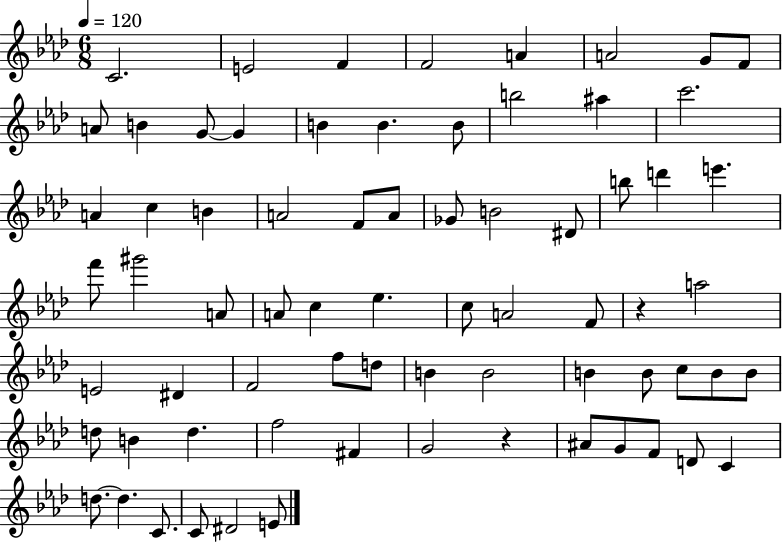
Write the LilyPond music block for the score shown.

{
  \clef treble
  \numericTimeSignature
  \time 6/8
  \key aes \major
  \tempo 4 = 120
  c'2. | e'2 f'4 | f'2 a'4 | a'2 g'8 f'8 | \break a'8 b'4 g'8~ g'4 | b'4 b'4. b'8 | b''2 ais''4 | c'''2. | \break a'4 c''4 b'4 | a'2 f'8 a'8 | ges'8 b'2 dis'8 | b''8 d'''4 e'''4. | \break f'''8 gis'''2 a'8 | a'8 c''4 ees''4. | c''8 a'2 f'8 | r4 a''2 | \break e'2 dis'4 | f'2 f''8 d''8 | b'4 b'2 | b'4 b'8 c''8 b'8 b'8 | \break d''8 b'4 d''4. | f''2 fis'4 | g'2 r4 | ais'8 g'8 f'8 d'8 c'4 | \break d''8.~ d''4. c'8. | c'8 dis'2 e'8 | \bar "|."
}